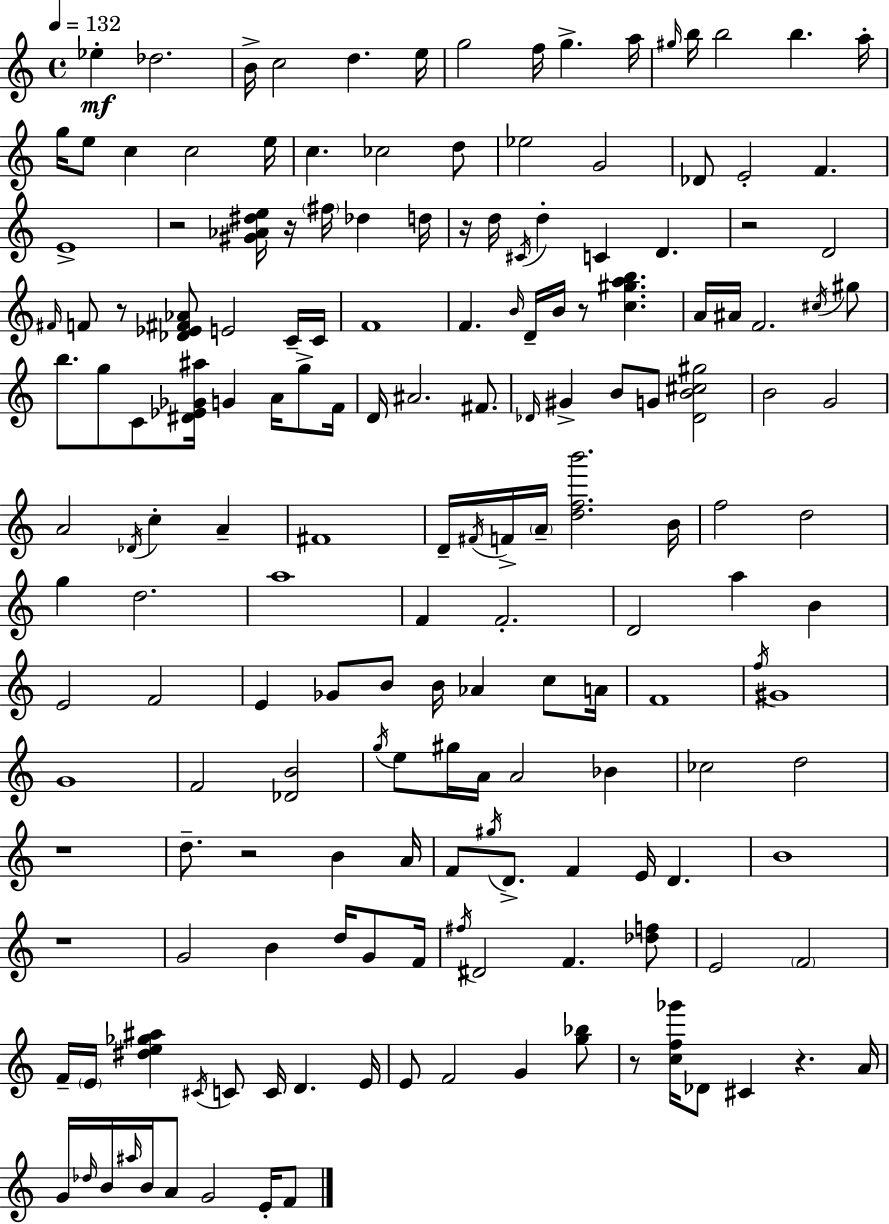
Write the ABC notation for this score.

X:1
T:
M:C
L:1/8
Q:1/4=132
K:C
!mf!._e2 _d6 | !accent!B/2 c4 d3 e/2 | g4 f/2 !accent!g3 a/2 | {^g/2} b/2 b4 b3 .a/2 |
g/2 e c2 c4 e/2 | c3 _c4 d | _e4 G4 | _D .E4 F3 |
!accent!E8 | z4 [^G_A^de]/2 z/2 ^f/2 _d2 =d/2 | z/2 d/2 {/^C/2} .d2 =C2 D3 | z4 D4 |
{^F/2} =F z [_D_E^F_A] =E4 !tenuto!C/2 C/2 | F8 | F3 {B/2} !tenuto!D/2 B/2 z [c^gab]3 | A/2 ^A/2 F6 {/^c/2} ^g |
b3/2 g C [^D_E_G^a]/2 =G2 =A/2 !accent!=g F/2 | D/2 ^A6 ^F3/2 | {_D/2} !accent!^G2 B =G [_DB^c^g]4 | B4 G4 |
A4 {/_D/2} .c2 !tenuto!A2 | ^F8 | !tenuto!D/2 {/^F/2} !accent!=F/2 !tenuto!A/2 [d=fb']6 B/2 | f4 d4 |
g2 d6 | a8 | F2 .F6 | D4 a2 B2 |
E4 F4 | E2 _G B B/2 _A2 c =A/2 | F8 | {/f/2} ^G8 |
G8 | F4 [_DB]4 | {/g/2} e ^g/2 A/2 A4 _B2 | _c4 d4 |
z8 | !tenuto!d3/2 z4 B2 A/2 | F {/^g/2} !accent!D3/2 F2 E/2 D3 | B8 |
z8 | G4 B2 d/2 G F/2 | {/^f/2} ^D4 =F3 [_d=f] | E4 F4 |
!tenuto!F/2 E/2 [^de_g^a]2 {/^C/2} =C =C/2 =D3 E/2 | E F4 G2 [g_b] | z [cf_g']/2 _D ^C2 z3 A/2 | G/2 {_d/2} B/2 {^a/2} B/2 =A G4 .E/2 F |]